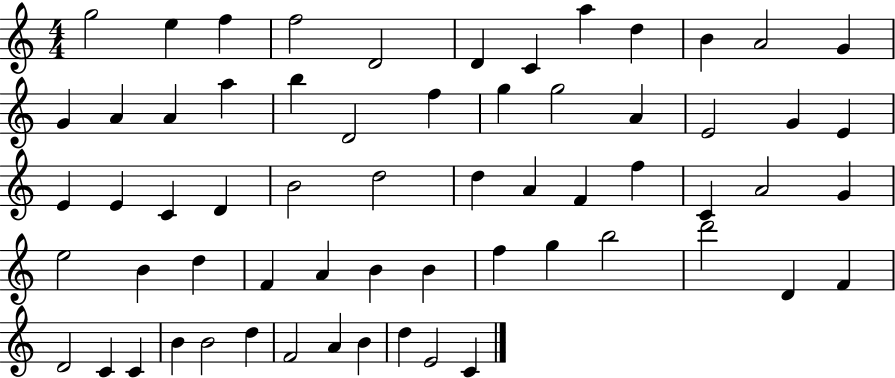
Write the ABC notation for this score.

X:1
T:
M:4/4
L:1/8
K:C
g4 e2 f2 | f4 D4 | D2 C2 a2 d2 | B2 A4 G2 |
G2 A2 A2 a2 | b2 D4 f2 | g2 g4 A2 | E4 G2 E2 |
E2 E2 C2 D2 | B4 d4 | d2 A2 F2 f2 | C2 A4 G2 |
e4 B2 d2 | F2 A2 B2 B2 | f2 g2 b4 | d'4 D2 F2 |
D4 C2 C2 | B2 B4 d2 | F4 A2 B2 | d2 E4 C2 |]